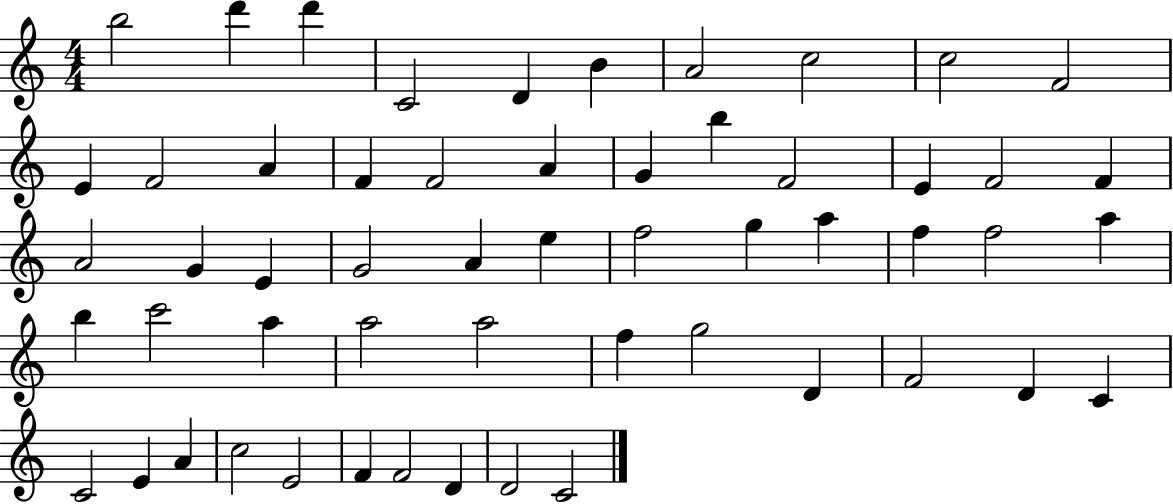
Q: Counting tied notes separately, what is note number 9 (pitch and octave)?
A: C5